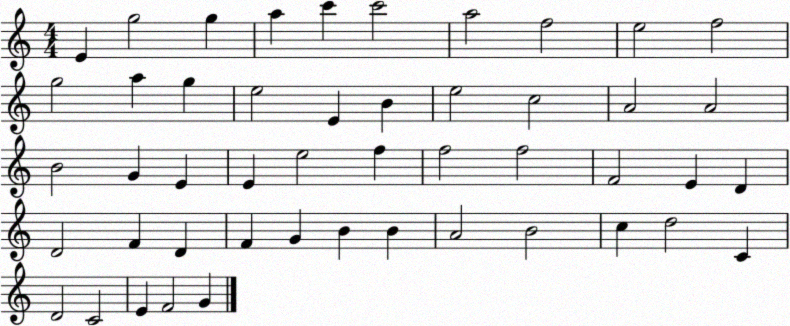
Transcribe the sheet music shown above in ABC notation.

X:1
T:
M:4/4
L:1/8
K:C
E2 g4 g2 | a2 c'2 c'4 | a4 f4 | e4 f4 |
g4 a2 g2 | e4 E2 B2 | e4 c4 | A4 A4 |
B4 G2 E2 | E2 e4 f2 | f4 f4 | F4 E2 D2 |
D4 F2 D2 | F2 G2 B2 B2 | A4 B4 | c2 d4 C2 |
D4 C4 | E2 F4 G2 |]